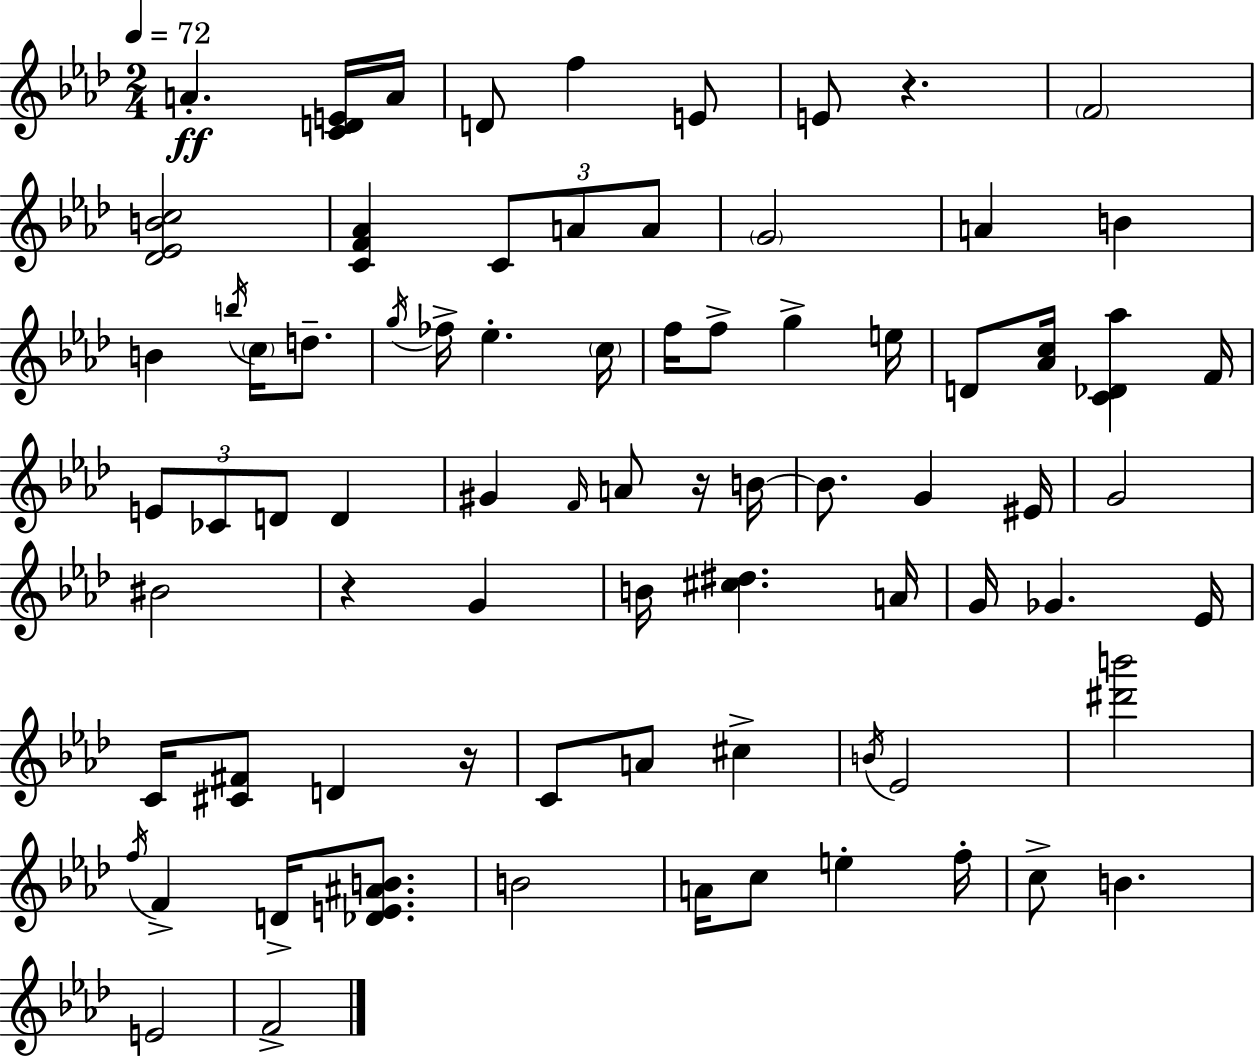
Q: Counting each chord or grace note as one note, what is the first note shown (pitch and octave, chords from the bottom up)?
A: A4